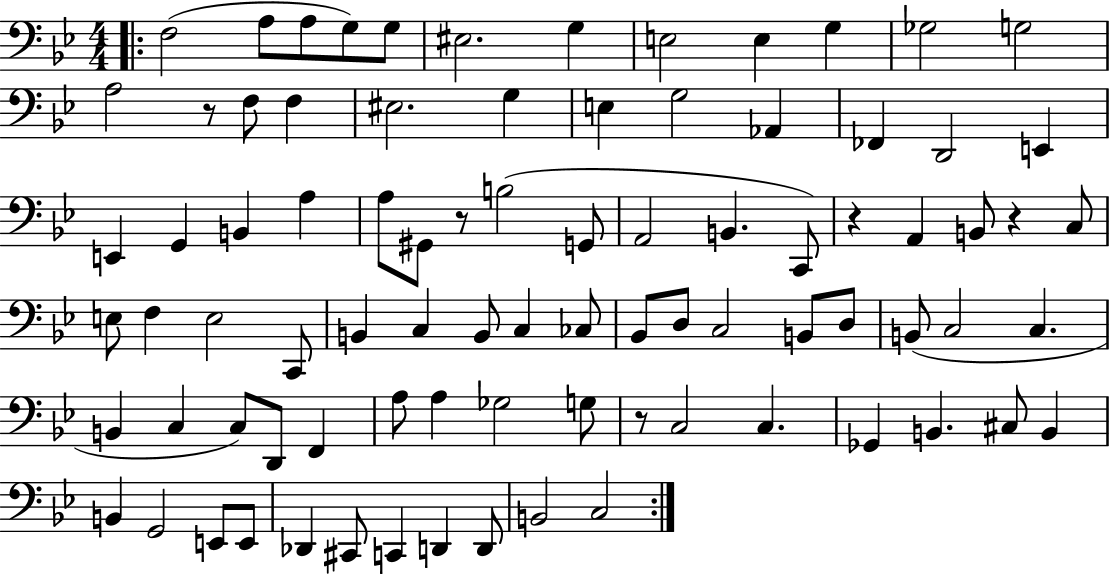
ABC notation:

X:1
T:
M:4/4
L:1/8
K:Bb clef=bass
|: (F,4 A, A, G,) G, | ^E,6 G,2 | =E,4 =E,2 G,2 | _G,4 =G,4 |
A,4 z F, F,2 | ^E,6 G,2 | =E,2 G,4 _A,,2 | _F,,2 D,,4 =E,,2 |
=E,,2 G,,2 =B,,2 A,2 | A, ^G,, z (=B,4 =G,, | A,,4 =B,,3 C,,) | z2 A,,2 =B,, z2 C, |
=E, F,2 =E,4 C,, | =B,,2 C,2 =B,, C,2 _C, | B,, D, C,4 =B,, D, | (=B,, C,4 C,3 |
=B,,2 C,2 C,) D,, F,,2 | A, A,2 _G,4 =G, | z C,4 C,3 | _G,,2 =B,,3 ^C, =B,,2 |
=B,,2 G,,4 =E,, =E,, | _D,,2 ^C,, =C,,2 =D,,2 =D,, | =B,,4 C,4 :|